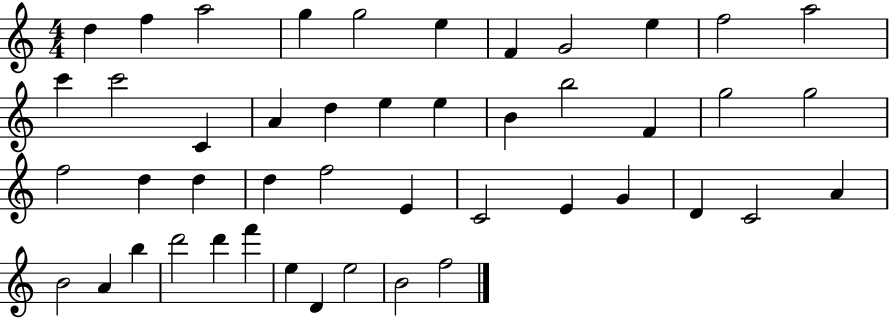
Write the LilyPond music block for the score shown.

{
  \clef treble
  \numericTimeSignature
  \time 4/4
  \key c \major
  d''4 f''4 a''2 | g''4 g''2 e''4 | f'4 g'2 e''4 | f''2 a''2 | \break c'''4 c'''2 c'4 | a'4 d''4 e''4 e''4 | b'4 b''2 f'4 | g''2 g''2 | \break f''2 d''4 d''4 | d''4 f''2 e'4 | c'2 e'4 g'4 | d'4 c'2 a'4 | \break b'2 a'4 b''4 | d'''2 d'''4 f'''4 | e''4 d'4 e''2 | b'2 f''2 | \break \bar "|."
}